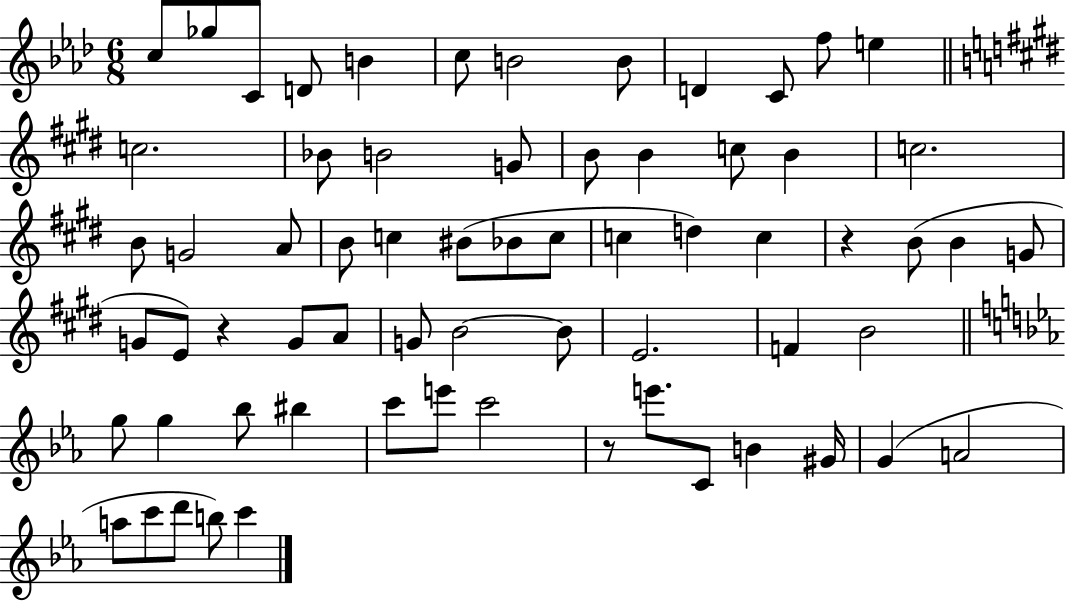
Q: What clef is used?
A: treble